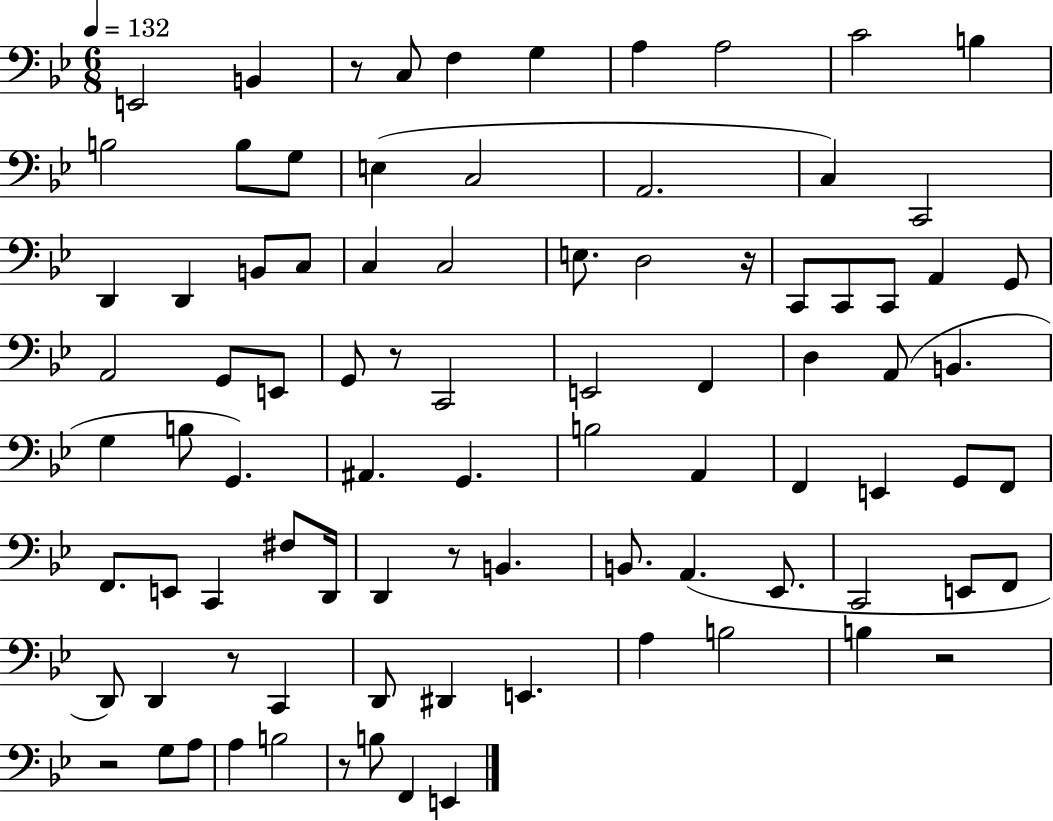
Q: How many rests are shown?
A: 8